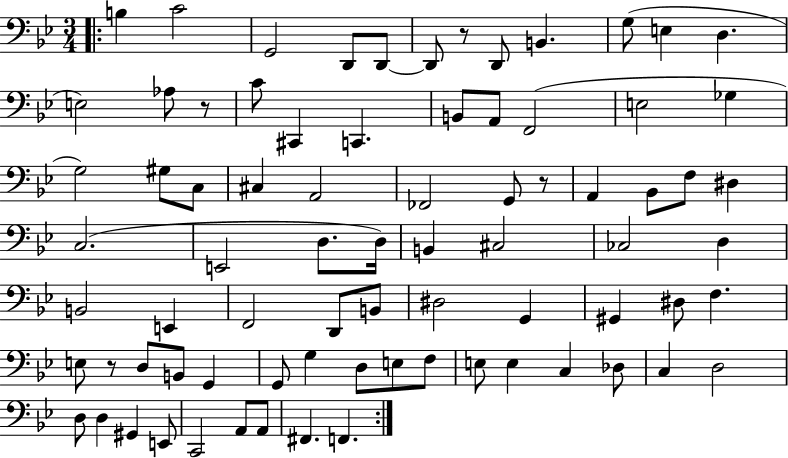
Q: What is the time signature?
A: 3/4